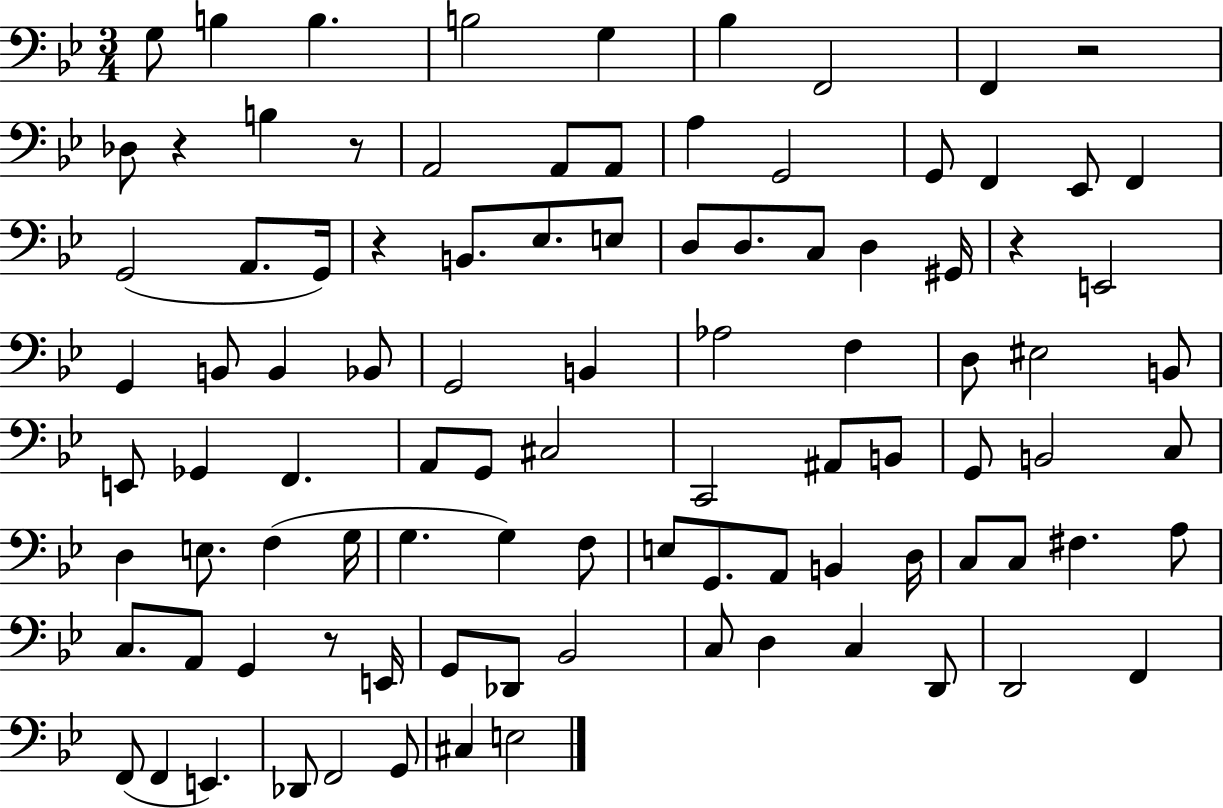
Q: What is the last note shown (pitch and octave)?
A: E3